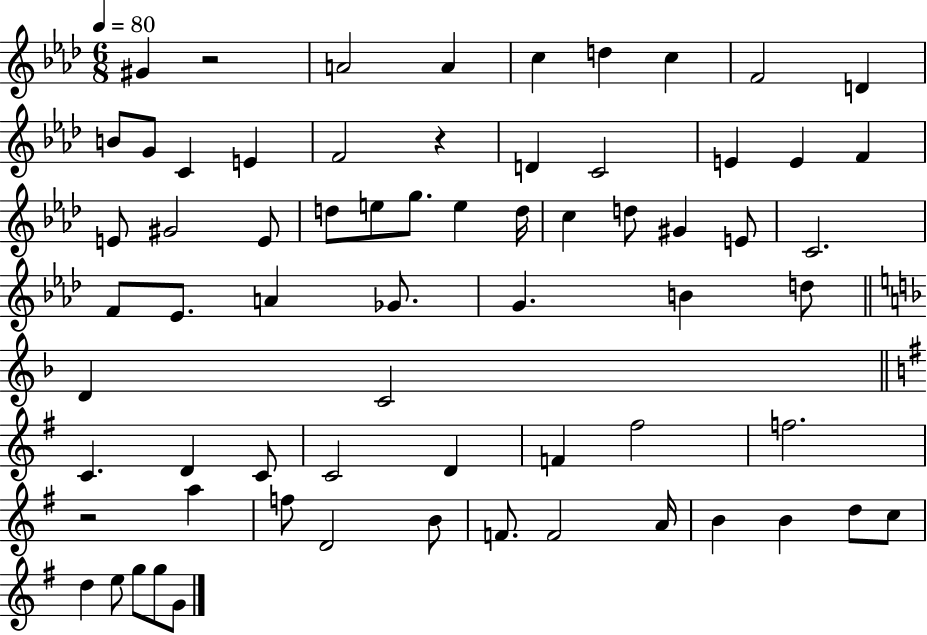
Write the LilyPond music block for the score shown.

{
  \clef treble
  \numericTimeSignature
  \time 6/8
  \key aes \major
  \tempo 4 = 80
  gis'4 r2 | a'2 a'4 | c''4 d''4 c''4 | f'2 d'4 | \break b'8 g'8 c'4 e'4 | f'2 r4 | d'4 c'2 | e'4 e'4 f'4 | \break e'8 gis'2 e'8 | d''8 e''8 g''8. e''4 d''16 | c''4 d''8 gis'4 e'8 | c'2. | \break f'8 ees'8. a'4 ges'8. | g'4. b'4 d''8 | \bar "||" \break \key f \major d'4 c'2 | \bar "||" \break \key g \major c'4. d'4 c'8 | c'2 d'4 | f'4 fis''2 | f''2. | \break r2 a''4 | f''8 d'2 b'8 | f'8. f'2 a'16 | b'4 b'4 d''8 c''8 | \break d''4 e''8 g''8 g''8 g'8 | \bar "|."
}